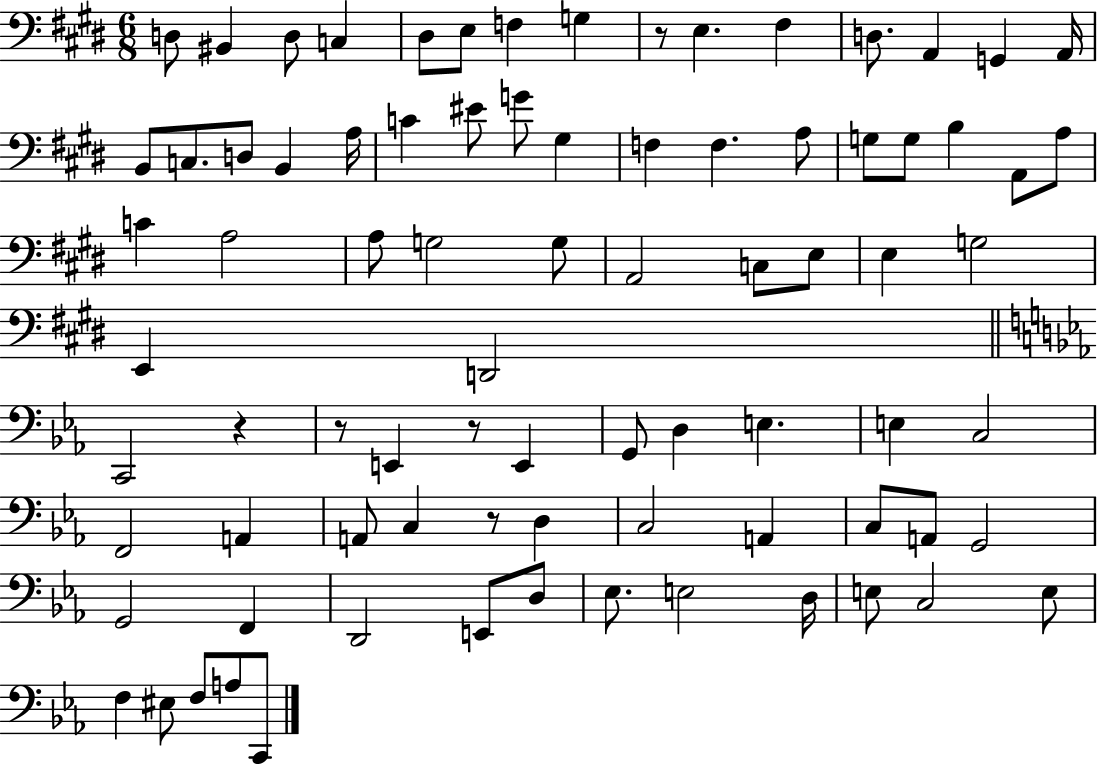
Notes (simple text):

D3/e B#2/q D3/e C3/q D#3/e E3/e F3/q G3/q R/e E3/q. F#3/q D3/e. A2/q G2/q A2/s B2/e C3/e. D3/e B2/q A3/s C4/q E#4/e G4/e G#3/q F3/q F3/q. A3/e G3/e G3/e B3/q A2/e A3/e C4/q A3/h A3/e G3/h G3/e A2/h C3/e E3/e E3/q G3/h E2/q D2/h C2/h R/q R/e E2/q R/e E2/q G2/e D3/q E3/q. E3/q C3/h F2/h A2/q A2/e C3/q R/e D3/q C3/h A2/q C3/e A2/e G2/h G2/h F2/q D2/h E2/e D3/e Eb3/e. E3/h D3/s E3/e C3/h E3/e F3/q E#3/e F3/e A3/e C2/e